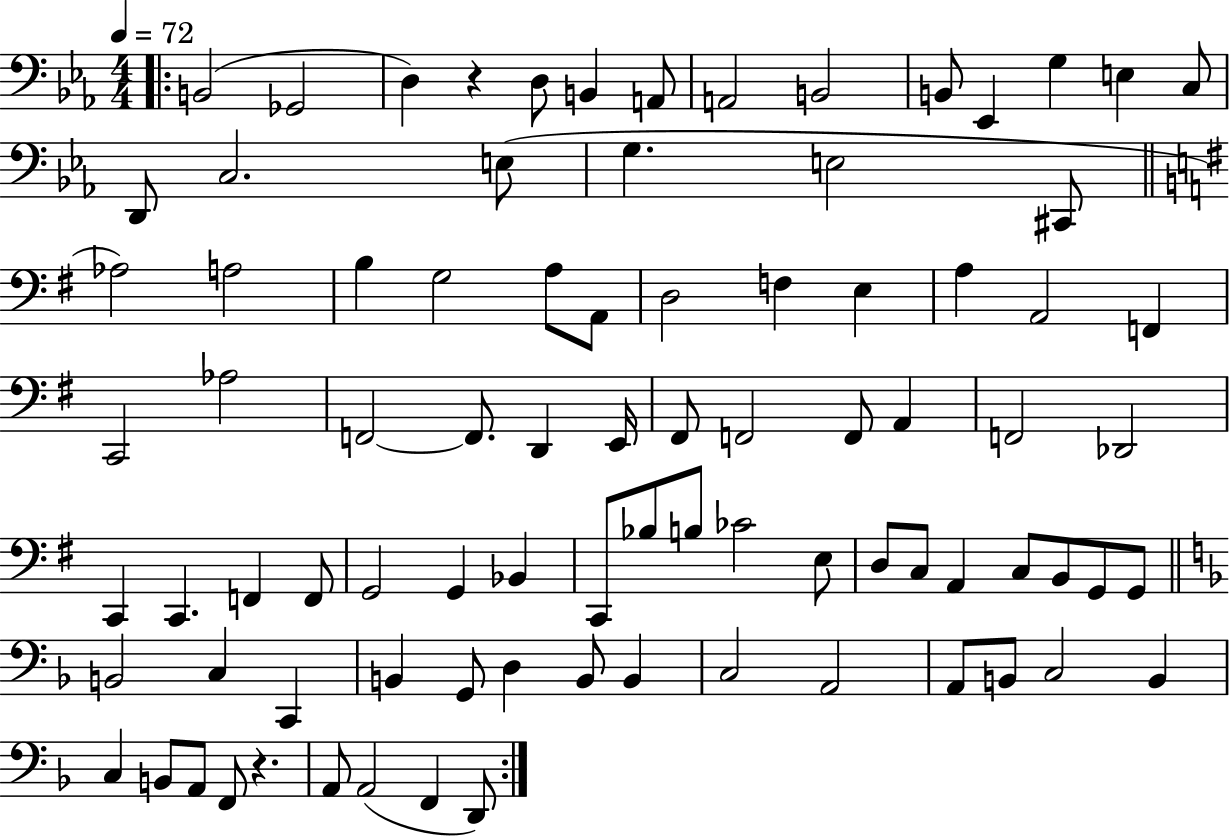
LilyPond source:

{
  \clef bass
  \numericTimeSignature
  \time 4/4
  \key ees \major
  \tempo 4 = 72
  \repeat volta 2 { \bar ".|:" b,2( ges,2 | d4) r4 d8 b,4 a,8 | a,2 b,2 | b,8 ees,4 g4 e4 c8 | \break d,8 c2. e8( | g4. e2 cis,8 | \bar "||" \break \key e \minor aes2) a2 | b4 g2 a8 a,8 | d2 f4 e4 | a4 a,2 f,4 | \break c,2 aes2 | f,2~ f,8. d,4 e,16 | fis,8 f,2 f,8 a,4 | f,2 des,2 | \break c,4 c,4. f,4 f,8 | g,2 g,4 bes,4 | c,8 bes8 b8 ces'2 e8 | d8 c8 a,4 c8 b,8 g,8 g,8 | \break \bar "||" \break \key f \major b,2 c4 c,4 | b,4 g,8 d4 b,8 b,4 | c2 a,2 | a,8 b,8 c2 b,4 | \break c4 b,8 a,8 f,8 r4. | a,8 a,2( f,4 d,8) | }
}